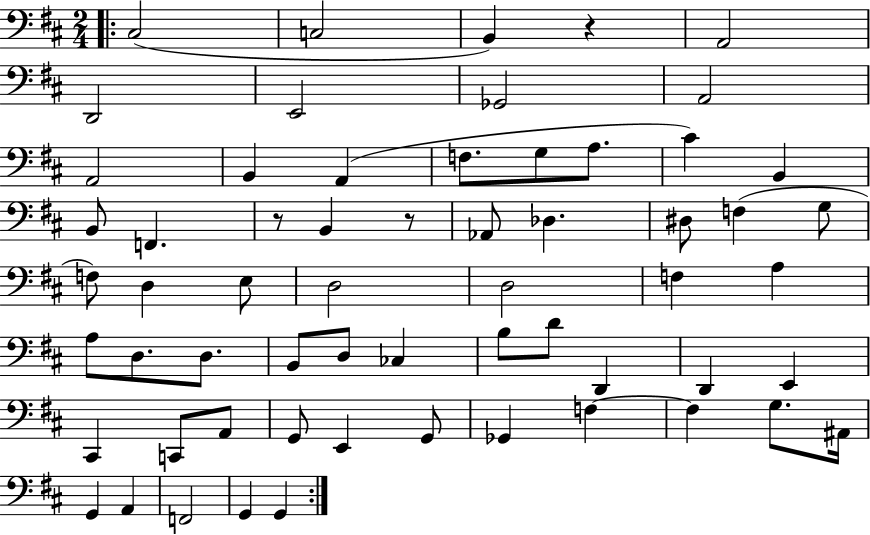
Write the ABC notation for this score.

X:1
T:
M:2/4
L:1/8
K:D clef=bass
|: (C,4 | =C,4 | B,,2) z2 | A,,4 |
D,,4 | E,,4 | _G,,4 | A,,4 |
A,,4 | B,,2 (A,,2 | =F,3/2 G, A,3/2 | C2) B,,2 |
B,, =F,,3 | z B,,2 z | _A,, _D,3 | ^D, (=F,2 G, |
=F,) D,2 E, | D,4 | D,4 | =F,2 A,2 |
A, D,3/2 D,3/2 | B,, D, _C,2 | B, D D,,2 | D,,2 E,,2 |
C,,2 =C,, A,, | G,, E,,2 G,, | _G,,2 =F,2- | =F,2 G,3/2 ^A,,/2 |
G,,2 A,,2 | =F,,4 | G,,2 G,,2 :|